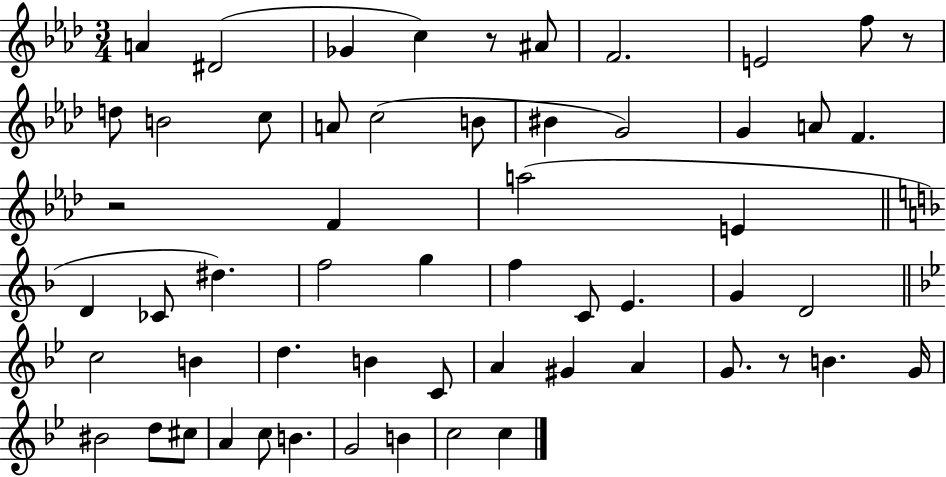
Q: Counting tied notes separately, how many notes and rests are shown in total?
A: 57